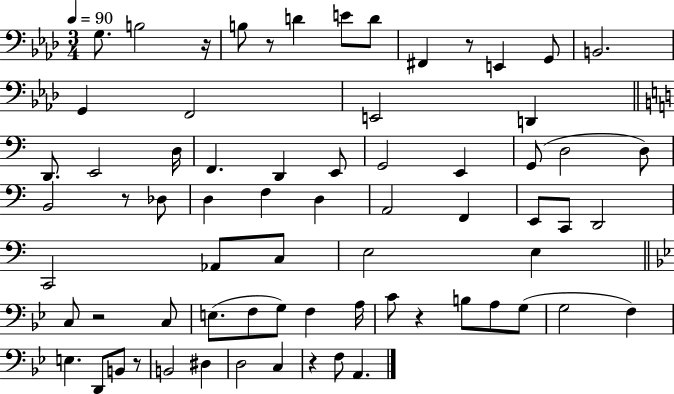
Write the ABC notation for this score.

X:1
T:
M:3/4
L:1/8
Q:1/4=90
K:Ab clef=bass
G,3/2 =B,4 z/2 | =B, z =D2 =E =D | ^F,,2 z =E,,2 G,, | =B,,6 |
G,,2 F,,4 | =E,,4 =D,,2 ||
K:C clef=bass
D,,3/2 E,,4 D,/2 | F,,3 D,,2 E,, | G,,4 E,,2 | (G,, D,4 D,) |
B,,4 z _D, | D,2 F,2 D,2 | A,,4 F,,2 | E,, C,, D,,4 |
C,,4 _A,, C, | E,4 E,2 ||
K:Gm clef=bass
C, z4 C, | (=E,3/2 F, G,) F,2 A,/2 | C z2 =B, A, (G, | G,4 F,2) |
=E,3 D,, =B,, z | =B,,4 ^D,2 | D,4 C,2 | z2 F, A,,3 |]